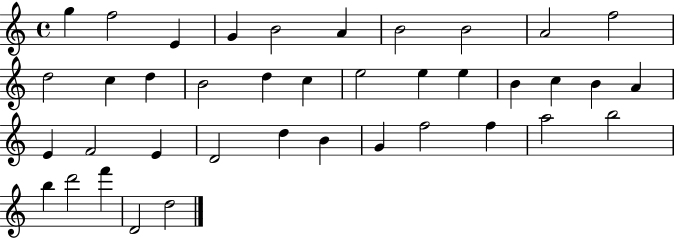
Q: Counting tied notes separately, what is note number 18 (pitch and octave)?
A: E5